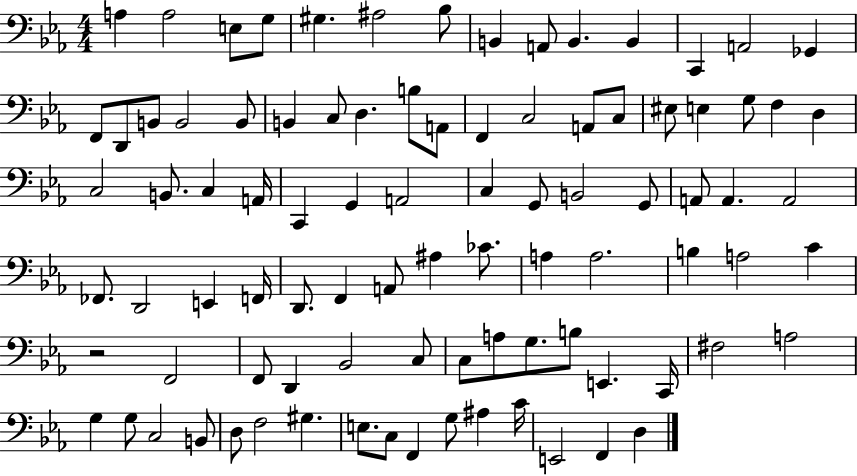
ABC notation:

X:1
T:
M:4/4
L:1/8
K:Eb clef=bass
=A,2 =A,4 =E, G, | ^G,3 ^A,4 B, | =B,,2 =A,, =B,,3 =B,,2 | C,,2 =A,,4 _G,,2 |
F,, D,, =B,, =B,,4 =B,, | =B,,2 C, D,3 =B, =A,, | F,,2 C,4 =A,, C, | ^E, =E,2 G, F,2 D,2 |
C,4 =B,,3/2 C,2 =A,,/2 | C,,2 G,,2 =A,,4 | C,2 G,, =B,,4 G,, | =A,, =A,,3 =A,,4 |
_F,,3/2 D,,4 =E,,2 =F,,/2 | D,,3/2 F,,2 =A,, ^A,2 _C3/2 | =A,2 =A,6 | =B,2 =A,4 C2 |
z4 F,,4 | F,, D,,2 B,,4 C, | C, =A, G,3/2 =B, =E,,3 C,,/2 | ^F,4 =A,4 |
G,2 G, C,4 =B,, | D, F,4 ^G,3 | =E,3/2 C, F,,2 G, ^A,2 C/2 | =E,,4 F,,2 D,2 |]